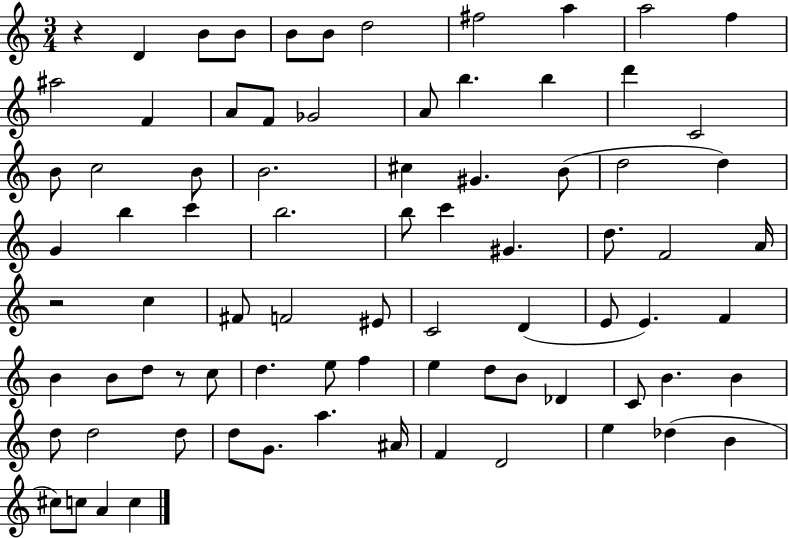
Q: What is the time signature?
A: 3/4